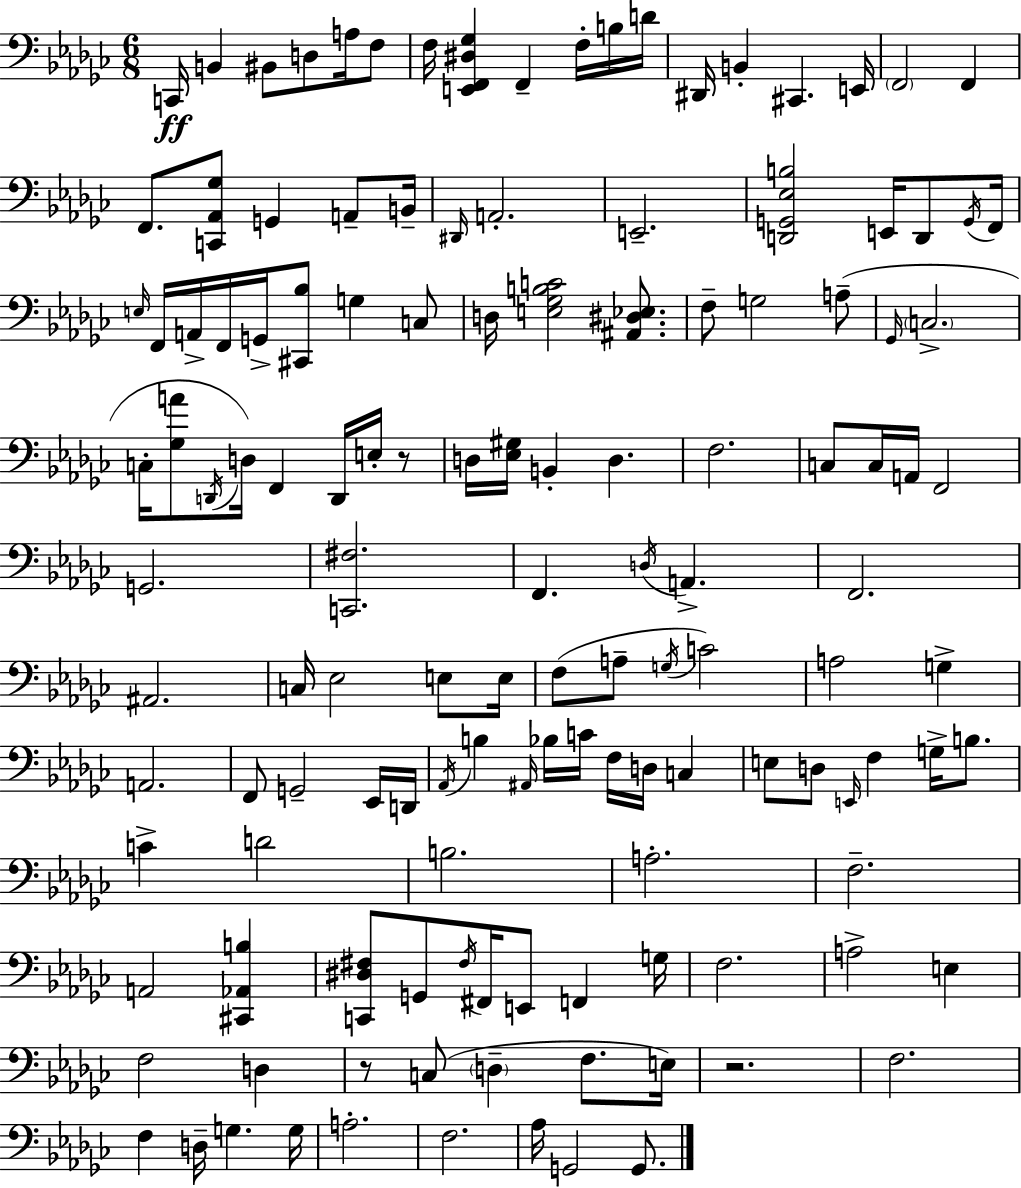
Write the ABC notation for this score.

X:1
T:
M:6/8
L:1/8
K:Ebm clef=bass
!ff!=C,,/2 =B,,2 ^B,, =D, =A,/2 F, | F,/2 [=E,,F,,^D,G,]2 !tenuto!F,,2 .F,/2 =B,/2 =D/2 | ^D,,/2 .=B,,2 ^C,,3 =E,,/2 | F,,4 F,,2 |
F,,3/2 [=C,,A,,G,] =G,,2 !tenuto!=A,, !tenuto!=B,,/2 | {^D,,/2} .=A,,6 | !tenuto!=E,,6 | [=D,,=G,,E,=B,]4 =E,,/2 =D,, {/=G,,/2} F,,/2 |
{=E,/2} F,,/2 !accent!=A,,/2 F,,/2 !accent!=G,,/2 [^C,,B,] =G,2 =C, | =D,/2 [=E,G,=B,=C]4 [^A,,^D,_E,]3/2 | !tenuto!F, =G,4 (!tenuto!=A, | {G,,/2} !accent!=C,6 |
.=C,/2 [G,=A] {/=D,,/2} =D,/2) F,,2 =D,,/2 .=E,/2 z | =D,/2 [E,^G,]/2 .=B,,2 =D,3 | F,6 | =C, =C,/2 =A,,/2 F,,4 |
=G,,6 | [=C,,^F,]6 | F,,3 {/=D,/2} !accent!=A,,3 | F,,6 |
^A,,6 | =C,/2 E,4 =E, =E,/2 | (F, !tenuto!=A, {/=G,/2} =C4) | =A,4 !accent!=G,2 |
=A,,6 | F,, !tenuto!=G,,4 E,,/2 =D,,/2 | {/A,,/2} =B,2 {^A,,/2} _B,/2 =C/2 F,/2 =D,/2 =C,2 | =E, =D, {=E,,/2} F,2 !accent!=G,/2 =B,3/2 |
!accent!=C2 =D4 | =B,6 | .=A,6 | !tenuto!F,6 |
=A,,4 [^C,,_A,,=B,]2 | [=C,,^D,^F,] =G,, {/^F,/2} ^F,,/2 =E,, =F,,2 =G,/2 | F,6 | !accent!=A,4 =E,2 |
F,4 =D,2 | z (=C, !tenuto!=D,2 F,3/2 =E,/2) | z6 | F,6 |
F,2 !tenuto!=D,/2 =G,3 =G,/2 | .=A,6 | F,6 | A,/2 =G,,4 =G,,3/2 |]